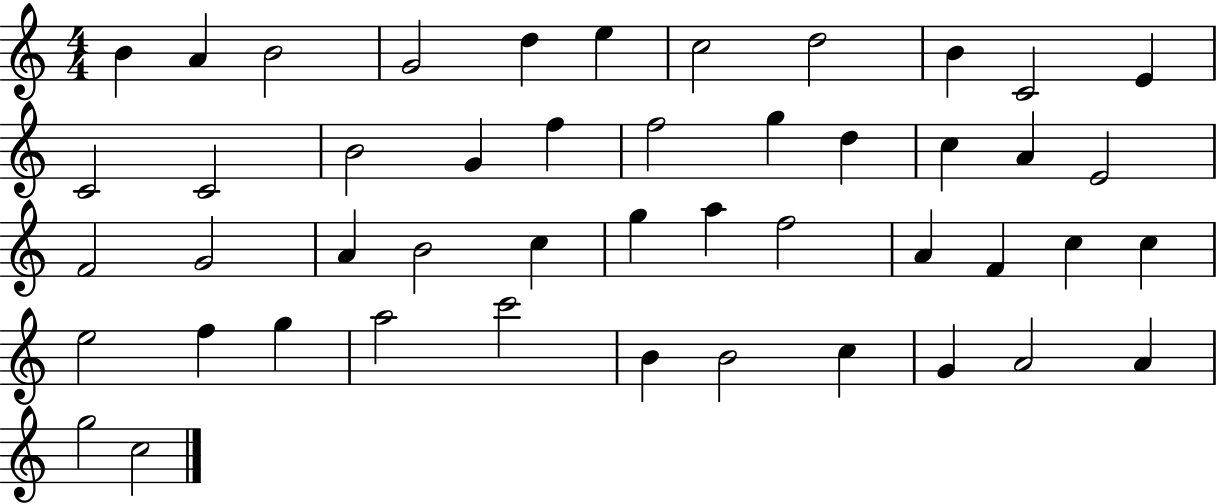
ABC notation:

X:1
T:
M:4/4
L:1/8
K:C
B2 A2 B4 | G4 d2 e2 | c4 d4 | B2 C4 E2 |
C4 C4 | B4 G2 f2 | f4 g2 d2 | c2 A2 E4 |
F4 G4 | A2 B4 c2 | g2 a2 f4 | A2 F2 c2 c2 |
e4 f2 g2 | a4 c'4 | B2 B4 c2 | G2 A4 A2 |
g4 c4 |]